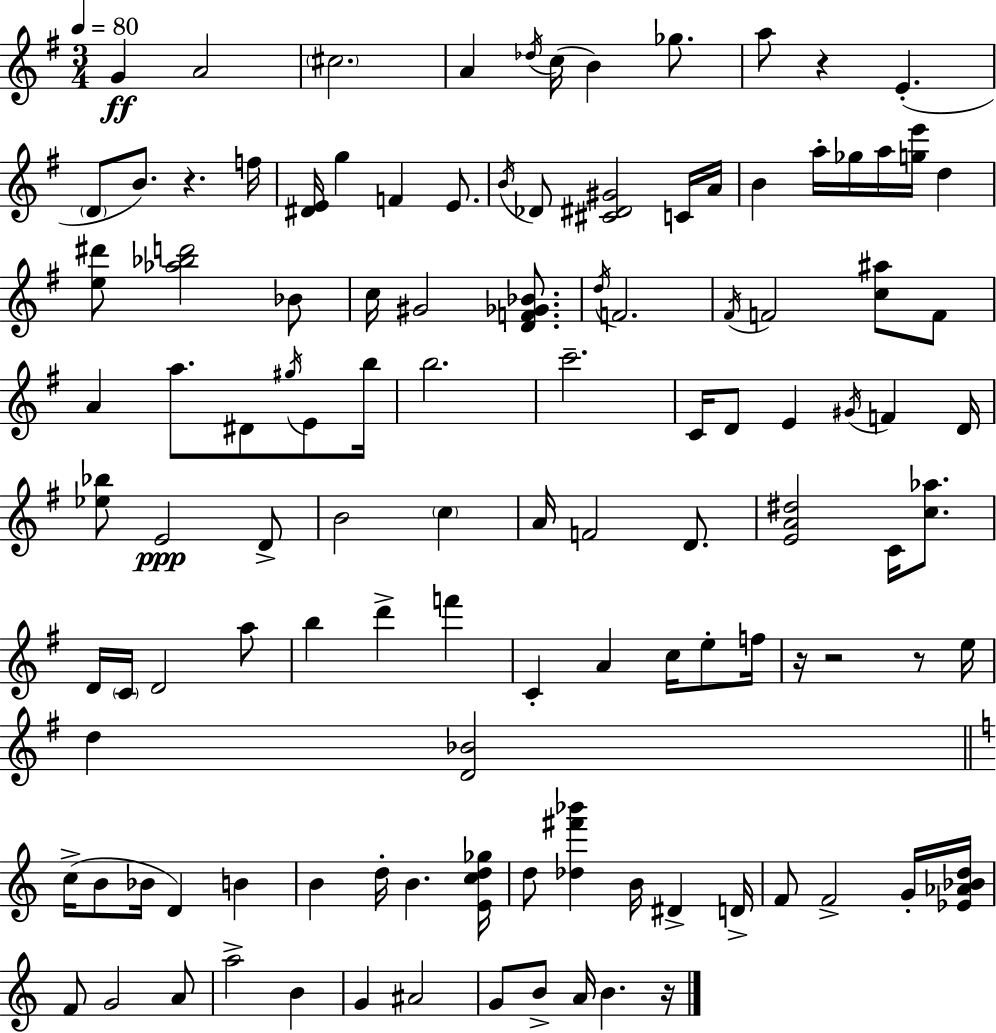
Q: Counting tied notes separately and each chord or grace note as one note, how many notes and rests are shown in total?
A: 115